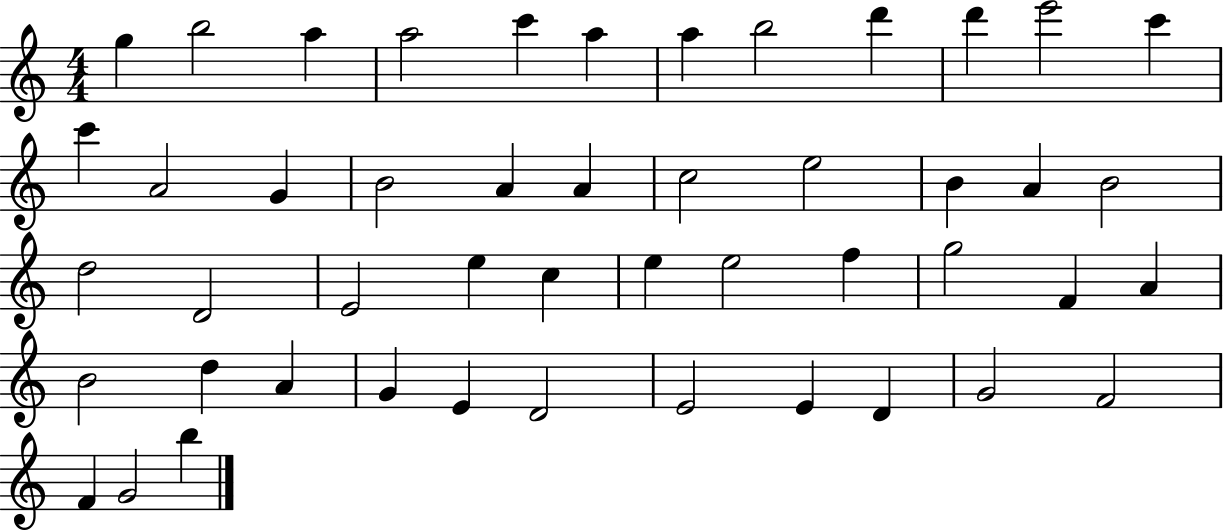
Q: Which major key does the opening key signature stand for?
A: C major